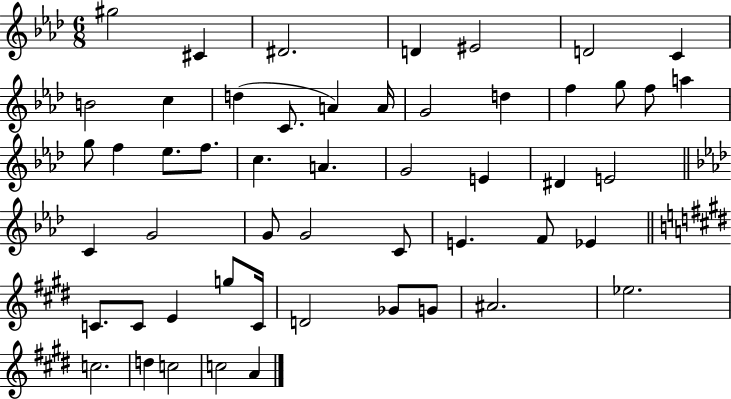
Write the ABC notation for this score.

X:1
T:
M:6/8
L:1/8
K:Ab
^g4 ^C2 | ^D6 | =D2 ^E4 | =D4 C2 |
=B4 c2 | (=d2 C3/2 =A2) =A/2 | G4 =d2 | f2 g f =a2 |
g f2 e3/2 f3/2 | c3 =A3 | G4 =E2 | ^D2 =E4 ||
K:Ab
C2 G4 | G G4 C | =E3 F _E2 ||
K:E
=C3/2 =C E2 =g =C/2 | =D4 _G =G | ^A6 | _e6 |
=c6 | =d2 =c4 | =c4 A2 |]